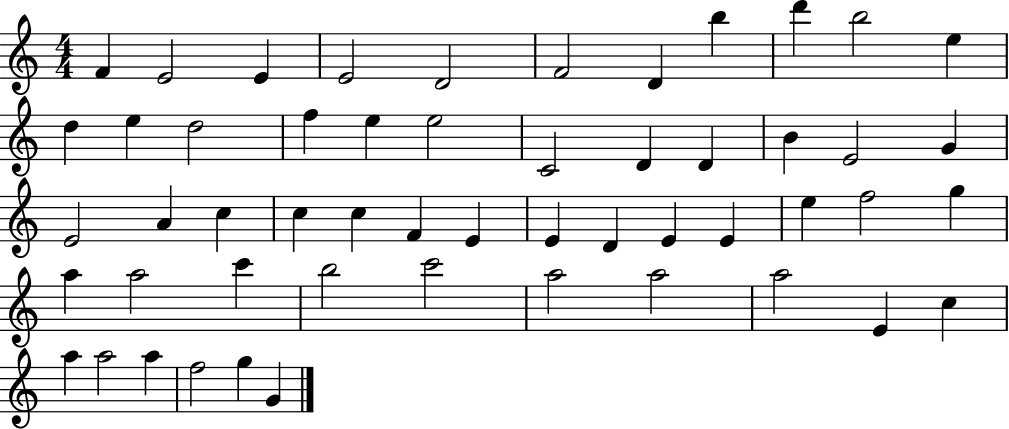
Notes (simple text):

F4/q E4/h E4/q E4/h D4/h F4/h D4/q B5/q D6/q B5/h E5/q D5/q E5/q D5/h F5/q E5/q E5/h C4/h D4/q D4/q B4/q E4/h G4/q E4/h A4/q C5/q C5/q C5/q F4/q E4/q E4/q D4/q E4/q E4/q E5/q F5/h G5/q A5/q A5/h C6/q B5/h C6/h A5/h A5/h A5/h E4/q C5/q A5/q A5/h A5/q F5/h G5/q G4/q